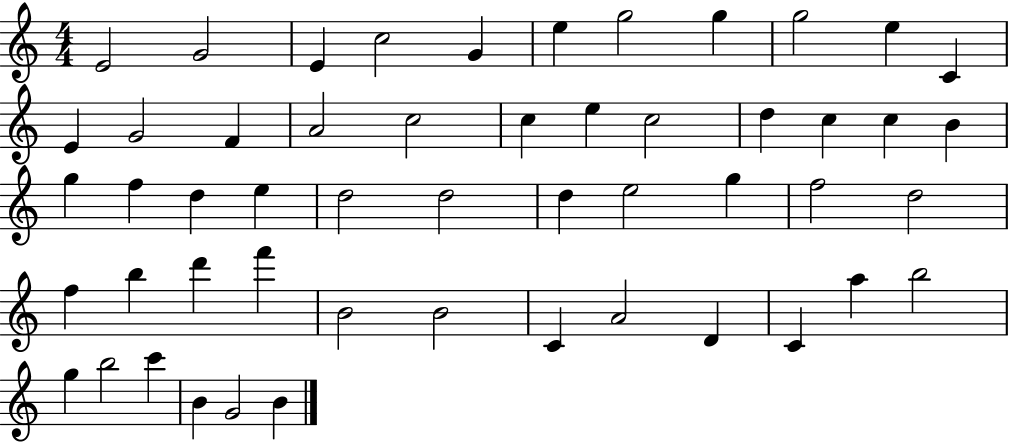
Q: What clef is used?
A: treble